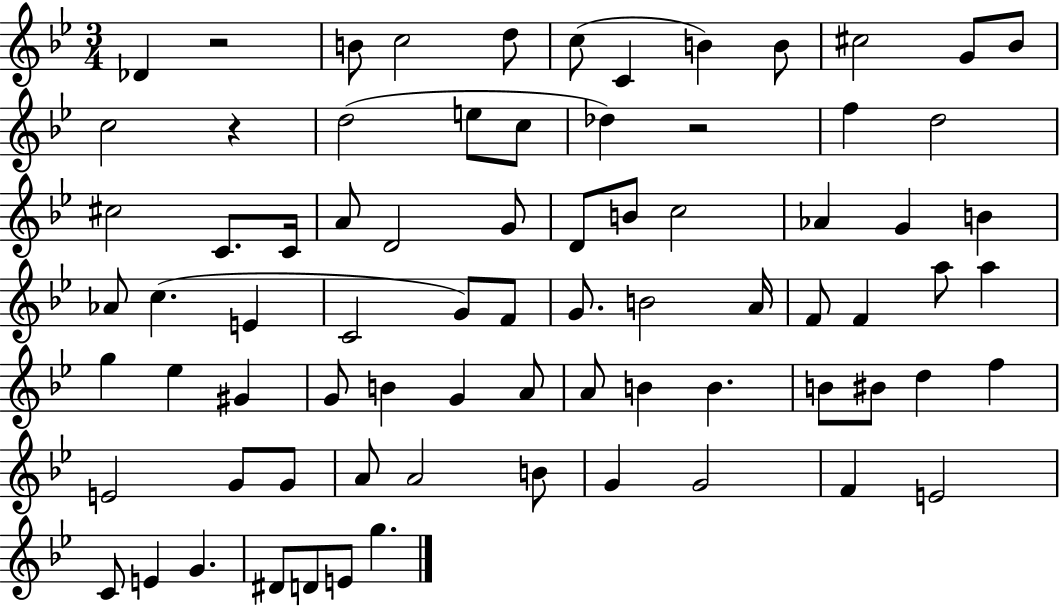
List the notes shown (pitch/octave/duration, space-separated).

Db4/q R/h B4/e C5/h D5/e C5/e C4/q B4/q B4/e C#5/h G4/e Bb4/e C5/h R/q D5/h E5/e C5/e Db5/q R/h F5/q D5/h C#5/h C4/e. C4/s A4/e D4/h G4/e D4/e B4/e C5/h Ab4/q G4/q B4/q Ab4/e C5/q. E4/q C4/h G4/e F4/e G4/e. B4/h A4/s F4/e F4/q A5/e A5/q G5/q Eb5/q G#4/q G4/e B4/q G4/q A4/e A4/e B4/q B4/q. B4/e B#4/e D5/q F5/q E4/h G4/e G4/e A4/e A4/h B4/e G4/q G4/h F4/q E4/h C4/e E4/q G4/q. D#4/e D4/e E4/e G5/q.